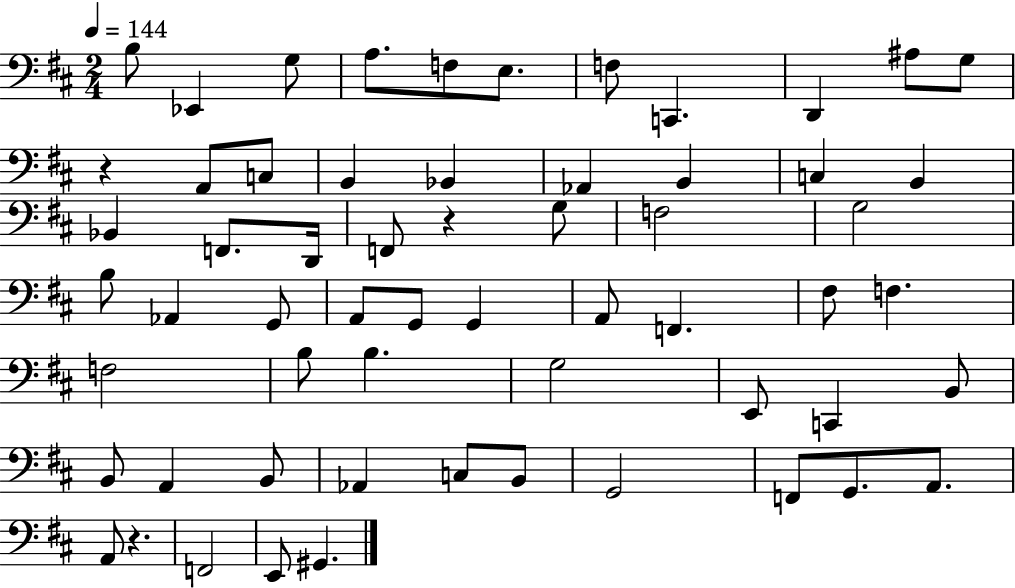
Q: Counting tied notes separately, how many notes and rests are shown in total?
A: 60